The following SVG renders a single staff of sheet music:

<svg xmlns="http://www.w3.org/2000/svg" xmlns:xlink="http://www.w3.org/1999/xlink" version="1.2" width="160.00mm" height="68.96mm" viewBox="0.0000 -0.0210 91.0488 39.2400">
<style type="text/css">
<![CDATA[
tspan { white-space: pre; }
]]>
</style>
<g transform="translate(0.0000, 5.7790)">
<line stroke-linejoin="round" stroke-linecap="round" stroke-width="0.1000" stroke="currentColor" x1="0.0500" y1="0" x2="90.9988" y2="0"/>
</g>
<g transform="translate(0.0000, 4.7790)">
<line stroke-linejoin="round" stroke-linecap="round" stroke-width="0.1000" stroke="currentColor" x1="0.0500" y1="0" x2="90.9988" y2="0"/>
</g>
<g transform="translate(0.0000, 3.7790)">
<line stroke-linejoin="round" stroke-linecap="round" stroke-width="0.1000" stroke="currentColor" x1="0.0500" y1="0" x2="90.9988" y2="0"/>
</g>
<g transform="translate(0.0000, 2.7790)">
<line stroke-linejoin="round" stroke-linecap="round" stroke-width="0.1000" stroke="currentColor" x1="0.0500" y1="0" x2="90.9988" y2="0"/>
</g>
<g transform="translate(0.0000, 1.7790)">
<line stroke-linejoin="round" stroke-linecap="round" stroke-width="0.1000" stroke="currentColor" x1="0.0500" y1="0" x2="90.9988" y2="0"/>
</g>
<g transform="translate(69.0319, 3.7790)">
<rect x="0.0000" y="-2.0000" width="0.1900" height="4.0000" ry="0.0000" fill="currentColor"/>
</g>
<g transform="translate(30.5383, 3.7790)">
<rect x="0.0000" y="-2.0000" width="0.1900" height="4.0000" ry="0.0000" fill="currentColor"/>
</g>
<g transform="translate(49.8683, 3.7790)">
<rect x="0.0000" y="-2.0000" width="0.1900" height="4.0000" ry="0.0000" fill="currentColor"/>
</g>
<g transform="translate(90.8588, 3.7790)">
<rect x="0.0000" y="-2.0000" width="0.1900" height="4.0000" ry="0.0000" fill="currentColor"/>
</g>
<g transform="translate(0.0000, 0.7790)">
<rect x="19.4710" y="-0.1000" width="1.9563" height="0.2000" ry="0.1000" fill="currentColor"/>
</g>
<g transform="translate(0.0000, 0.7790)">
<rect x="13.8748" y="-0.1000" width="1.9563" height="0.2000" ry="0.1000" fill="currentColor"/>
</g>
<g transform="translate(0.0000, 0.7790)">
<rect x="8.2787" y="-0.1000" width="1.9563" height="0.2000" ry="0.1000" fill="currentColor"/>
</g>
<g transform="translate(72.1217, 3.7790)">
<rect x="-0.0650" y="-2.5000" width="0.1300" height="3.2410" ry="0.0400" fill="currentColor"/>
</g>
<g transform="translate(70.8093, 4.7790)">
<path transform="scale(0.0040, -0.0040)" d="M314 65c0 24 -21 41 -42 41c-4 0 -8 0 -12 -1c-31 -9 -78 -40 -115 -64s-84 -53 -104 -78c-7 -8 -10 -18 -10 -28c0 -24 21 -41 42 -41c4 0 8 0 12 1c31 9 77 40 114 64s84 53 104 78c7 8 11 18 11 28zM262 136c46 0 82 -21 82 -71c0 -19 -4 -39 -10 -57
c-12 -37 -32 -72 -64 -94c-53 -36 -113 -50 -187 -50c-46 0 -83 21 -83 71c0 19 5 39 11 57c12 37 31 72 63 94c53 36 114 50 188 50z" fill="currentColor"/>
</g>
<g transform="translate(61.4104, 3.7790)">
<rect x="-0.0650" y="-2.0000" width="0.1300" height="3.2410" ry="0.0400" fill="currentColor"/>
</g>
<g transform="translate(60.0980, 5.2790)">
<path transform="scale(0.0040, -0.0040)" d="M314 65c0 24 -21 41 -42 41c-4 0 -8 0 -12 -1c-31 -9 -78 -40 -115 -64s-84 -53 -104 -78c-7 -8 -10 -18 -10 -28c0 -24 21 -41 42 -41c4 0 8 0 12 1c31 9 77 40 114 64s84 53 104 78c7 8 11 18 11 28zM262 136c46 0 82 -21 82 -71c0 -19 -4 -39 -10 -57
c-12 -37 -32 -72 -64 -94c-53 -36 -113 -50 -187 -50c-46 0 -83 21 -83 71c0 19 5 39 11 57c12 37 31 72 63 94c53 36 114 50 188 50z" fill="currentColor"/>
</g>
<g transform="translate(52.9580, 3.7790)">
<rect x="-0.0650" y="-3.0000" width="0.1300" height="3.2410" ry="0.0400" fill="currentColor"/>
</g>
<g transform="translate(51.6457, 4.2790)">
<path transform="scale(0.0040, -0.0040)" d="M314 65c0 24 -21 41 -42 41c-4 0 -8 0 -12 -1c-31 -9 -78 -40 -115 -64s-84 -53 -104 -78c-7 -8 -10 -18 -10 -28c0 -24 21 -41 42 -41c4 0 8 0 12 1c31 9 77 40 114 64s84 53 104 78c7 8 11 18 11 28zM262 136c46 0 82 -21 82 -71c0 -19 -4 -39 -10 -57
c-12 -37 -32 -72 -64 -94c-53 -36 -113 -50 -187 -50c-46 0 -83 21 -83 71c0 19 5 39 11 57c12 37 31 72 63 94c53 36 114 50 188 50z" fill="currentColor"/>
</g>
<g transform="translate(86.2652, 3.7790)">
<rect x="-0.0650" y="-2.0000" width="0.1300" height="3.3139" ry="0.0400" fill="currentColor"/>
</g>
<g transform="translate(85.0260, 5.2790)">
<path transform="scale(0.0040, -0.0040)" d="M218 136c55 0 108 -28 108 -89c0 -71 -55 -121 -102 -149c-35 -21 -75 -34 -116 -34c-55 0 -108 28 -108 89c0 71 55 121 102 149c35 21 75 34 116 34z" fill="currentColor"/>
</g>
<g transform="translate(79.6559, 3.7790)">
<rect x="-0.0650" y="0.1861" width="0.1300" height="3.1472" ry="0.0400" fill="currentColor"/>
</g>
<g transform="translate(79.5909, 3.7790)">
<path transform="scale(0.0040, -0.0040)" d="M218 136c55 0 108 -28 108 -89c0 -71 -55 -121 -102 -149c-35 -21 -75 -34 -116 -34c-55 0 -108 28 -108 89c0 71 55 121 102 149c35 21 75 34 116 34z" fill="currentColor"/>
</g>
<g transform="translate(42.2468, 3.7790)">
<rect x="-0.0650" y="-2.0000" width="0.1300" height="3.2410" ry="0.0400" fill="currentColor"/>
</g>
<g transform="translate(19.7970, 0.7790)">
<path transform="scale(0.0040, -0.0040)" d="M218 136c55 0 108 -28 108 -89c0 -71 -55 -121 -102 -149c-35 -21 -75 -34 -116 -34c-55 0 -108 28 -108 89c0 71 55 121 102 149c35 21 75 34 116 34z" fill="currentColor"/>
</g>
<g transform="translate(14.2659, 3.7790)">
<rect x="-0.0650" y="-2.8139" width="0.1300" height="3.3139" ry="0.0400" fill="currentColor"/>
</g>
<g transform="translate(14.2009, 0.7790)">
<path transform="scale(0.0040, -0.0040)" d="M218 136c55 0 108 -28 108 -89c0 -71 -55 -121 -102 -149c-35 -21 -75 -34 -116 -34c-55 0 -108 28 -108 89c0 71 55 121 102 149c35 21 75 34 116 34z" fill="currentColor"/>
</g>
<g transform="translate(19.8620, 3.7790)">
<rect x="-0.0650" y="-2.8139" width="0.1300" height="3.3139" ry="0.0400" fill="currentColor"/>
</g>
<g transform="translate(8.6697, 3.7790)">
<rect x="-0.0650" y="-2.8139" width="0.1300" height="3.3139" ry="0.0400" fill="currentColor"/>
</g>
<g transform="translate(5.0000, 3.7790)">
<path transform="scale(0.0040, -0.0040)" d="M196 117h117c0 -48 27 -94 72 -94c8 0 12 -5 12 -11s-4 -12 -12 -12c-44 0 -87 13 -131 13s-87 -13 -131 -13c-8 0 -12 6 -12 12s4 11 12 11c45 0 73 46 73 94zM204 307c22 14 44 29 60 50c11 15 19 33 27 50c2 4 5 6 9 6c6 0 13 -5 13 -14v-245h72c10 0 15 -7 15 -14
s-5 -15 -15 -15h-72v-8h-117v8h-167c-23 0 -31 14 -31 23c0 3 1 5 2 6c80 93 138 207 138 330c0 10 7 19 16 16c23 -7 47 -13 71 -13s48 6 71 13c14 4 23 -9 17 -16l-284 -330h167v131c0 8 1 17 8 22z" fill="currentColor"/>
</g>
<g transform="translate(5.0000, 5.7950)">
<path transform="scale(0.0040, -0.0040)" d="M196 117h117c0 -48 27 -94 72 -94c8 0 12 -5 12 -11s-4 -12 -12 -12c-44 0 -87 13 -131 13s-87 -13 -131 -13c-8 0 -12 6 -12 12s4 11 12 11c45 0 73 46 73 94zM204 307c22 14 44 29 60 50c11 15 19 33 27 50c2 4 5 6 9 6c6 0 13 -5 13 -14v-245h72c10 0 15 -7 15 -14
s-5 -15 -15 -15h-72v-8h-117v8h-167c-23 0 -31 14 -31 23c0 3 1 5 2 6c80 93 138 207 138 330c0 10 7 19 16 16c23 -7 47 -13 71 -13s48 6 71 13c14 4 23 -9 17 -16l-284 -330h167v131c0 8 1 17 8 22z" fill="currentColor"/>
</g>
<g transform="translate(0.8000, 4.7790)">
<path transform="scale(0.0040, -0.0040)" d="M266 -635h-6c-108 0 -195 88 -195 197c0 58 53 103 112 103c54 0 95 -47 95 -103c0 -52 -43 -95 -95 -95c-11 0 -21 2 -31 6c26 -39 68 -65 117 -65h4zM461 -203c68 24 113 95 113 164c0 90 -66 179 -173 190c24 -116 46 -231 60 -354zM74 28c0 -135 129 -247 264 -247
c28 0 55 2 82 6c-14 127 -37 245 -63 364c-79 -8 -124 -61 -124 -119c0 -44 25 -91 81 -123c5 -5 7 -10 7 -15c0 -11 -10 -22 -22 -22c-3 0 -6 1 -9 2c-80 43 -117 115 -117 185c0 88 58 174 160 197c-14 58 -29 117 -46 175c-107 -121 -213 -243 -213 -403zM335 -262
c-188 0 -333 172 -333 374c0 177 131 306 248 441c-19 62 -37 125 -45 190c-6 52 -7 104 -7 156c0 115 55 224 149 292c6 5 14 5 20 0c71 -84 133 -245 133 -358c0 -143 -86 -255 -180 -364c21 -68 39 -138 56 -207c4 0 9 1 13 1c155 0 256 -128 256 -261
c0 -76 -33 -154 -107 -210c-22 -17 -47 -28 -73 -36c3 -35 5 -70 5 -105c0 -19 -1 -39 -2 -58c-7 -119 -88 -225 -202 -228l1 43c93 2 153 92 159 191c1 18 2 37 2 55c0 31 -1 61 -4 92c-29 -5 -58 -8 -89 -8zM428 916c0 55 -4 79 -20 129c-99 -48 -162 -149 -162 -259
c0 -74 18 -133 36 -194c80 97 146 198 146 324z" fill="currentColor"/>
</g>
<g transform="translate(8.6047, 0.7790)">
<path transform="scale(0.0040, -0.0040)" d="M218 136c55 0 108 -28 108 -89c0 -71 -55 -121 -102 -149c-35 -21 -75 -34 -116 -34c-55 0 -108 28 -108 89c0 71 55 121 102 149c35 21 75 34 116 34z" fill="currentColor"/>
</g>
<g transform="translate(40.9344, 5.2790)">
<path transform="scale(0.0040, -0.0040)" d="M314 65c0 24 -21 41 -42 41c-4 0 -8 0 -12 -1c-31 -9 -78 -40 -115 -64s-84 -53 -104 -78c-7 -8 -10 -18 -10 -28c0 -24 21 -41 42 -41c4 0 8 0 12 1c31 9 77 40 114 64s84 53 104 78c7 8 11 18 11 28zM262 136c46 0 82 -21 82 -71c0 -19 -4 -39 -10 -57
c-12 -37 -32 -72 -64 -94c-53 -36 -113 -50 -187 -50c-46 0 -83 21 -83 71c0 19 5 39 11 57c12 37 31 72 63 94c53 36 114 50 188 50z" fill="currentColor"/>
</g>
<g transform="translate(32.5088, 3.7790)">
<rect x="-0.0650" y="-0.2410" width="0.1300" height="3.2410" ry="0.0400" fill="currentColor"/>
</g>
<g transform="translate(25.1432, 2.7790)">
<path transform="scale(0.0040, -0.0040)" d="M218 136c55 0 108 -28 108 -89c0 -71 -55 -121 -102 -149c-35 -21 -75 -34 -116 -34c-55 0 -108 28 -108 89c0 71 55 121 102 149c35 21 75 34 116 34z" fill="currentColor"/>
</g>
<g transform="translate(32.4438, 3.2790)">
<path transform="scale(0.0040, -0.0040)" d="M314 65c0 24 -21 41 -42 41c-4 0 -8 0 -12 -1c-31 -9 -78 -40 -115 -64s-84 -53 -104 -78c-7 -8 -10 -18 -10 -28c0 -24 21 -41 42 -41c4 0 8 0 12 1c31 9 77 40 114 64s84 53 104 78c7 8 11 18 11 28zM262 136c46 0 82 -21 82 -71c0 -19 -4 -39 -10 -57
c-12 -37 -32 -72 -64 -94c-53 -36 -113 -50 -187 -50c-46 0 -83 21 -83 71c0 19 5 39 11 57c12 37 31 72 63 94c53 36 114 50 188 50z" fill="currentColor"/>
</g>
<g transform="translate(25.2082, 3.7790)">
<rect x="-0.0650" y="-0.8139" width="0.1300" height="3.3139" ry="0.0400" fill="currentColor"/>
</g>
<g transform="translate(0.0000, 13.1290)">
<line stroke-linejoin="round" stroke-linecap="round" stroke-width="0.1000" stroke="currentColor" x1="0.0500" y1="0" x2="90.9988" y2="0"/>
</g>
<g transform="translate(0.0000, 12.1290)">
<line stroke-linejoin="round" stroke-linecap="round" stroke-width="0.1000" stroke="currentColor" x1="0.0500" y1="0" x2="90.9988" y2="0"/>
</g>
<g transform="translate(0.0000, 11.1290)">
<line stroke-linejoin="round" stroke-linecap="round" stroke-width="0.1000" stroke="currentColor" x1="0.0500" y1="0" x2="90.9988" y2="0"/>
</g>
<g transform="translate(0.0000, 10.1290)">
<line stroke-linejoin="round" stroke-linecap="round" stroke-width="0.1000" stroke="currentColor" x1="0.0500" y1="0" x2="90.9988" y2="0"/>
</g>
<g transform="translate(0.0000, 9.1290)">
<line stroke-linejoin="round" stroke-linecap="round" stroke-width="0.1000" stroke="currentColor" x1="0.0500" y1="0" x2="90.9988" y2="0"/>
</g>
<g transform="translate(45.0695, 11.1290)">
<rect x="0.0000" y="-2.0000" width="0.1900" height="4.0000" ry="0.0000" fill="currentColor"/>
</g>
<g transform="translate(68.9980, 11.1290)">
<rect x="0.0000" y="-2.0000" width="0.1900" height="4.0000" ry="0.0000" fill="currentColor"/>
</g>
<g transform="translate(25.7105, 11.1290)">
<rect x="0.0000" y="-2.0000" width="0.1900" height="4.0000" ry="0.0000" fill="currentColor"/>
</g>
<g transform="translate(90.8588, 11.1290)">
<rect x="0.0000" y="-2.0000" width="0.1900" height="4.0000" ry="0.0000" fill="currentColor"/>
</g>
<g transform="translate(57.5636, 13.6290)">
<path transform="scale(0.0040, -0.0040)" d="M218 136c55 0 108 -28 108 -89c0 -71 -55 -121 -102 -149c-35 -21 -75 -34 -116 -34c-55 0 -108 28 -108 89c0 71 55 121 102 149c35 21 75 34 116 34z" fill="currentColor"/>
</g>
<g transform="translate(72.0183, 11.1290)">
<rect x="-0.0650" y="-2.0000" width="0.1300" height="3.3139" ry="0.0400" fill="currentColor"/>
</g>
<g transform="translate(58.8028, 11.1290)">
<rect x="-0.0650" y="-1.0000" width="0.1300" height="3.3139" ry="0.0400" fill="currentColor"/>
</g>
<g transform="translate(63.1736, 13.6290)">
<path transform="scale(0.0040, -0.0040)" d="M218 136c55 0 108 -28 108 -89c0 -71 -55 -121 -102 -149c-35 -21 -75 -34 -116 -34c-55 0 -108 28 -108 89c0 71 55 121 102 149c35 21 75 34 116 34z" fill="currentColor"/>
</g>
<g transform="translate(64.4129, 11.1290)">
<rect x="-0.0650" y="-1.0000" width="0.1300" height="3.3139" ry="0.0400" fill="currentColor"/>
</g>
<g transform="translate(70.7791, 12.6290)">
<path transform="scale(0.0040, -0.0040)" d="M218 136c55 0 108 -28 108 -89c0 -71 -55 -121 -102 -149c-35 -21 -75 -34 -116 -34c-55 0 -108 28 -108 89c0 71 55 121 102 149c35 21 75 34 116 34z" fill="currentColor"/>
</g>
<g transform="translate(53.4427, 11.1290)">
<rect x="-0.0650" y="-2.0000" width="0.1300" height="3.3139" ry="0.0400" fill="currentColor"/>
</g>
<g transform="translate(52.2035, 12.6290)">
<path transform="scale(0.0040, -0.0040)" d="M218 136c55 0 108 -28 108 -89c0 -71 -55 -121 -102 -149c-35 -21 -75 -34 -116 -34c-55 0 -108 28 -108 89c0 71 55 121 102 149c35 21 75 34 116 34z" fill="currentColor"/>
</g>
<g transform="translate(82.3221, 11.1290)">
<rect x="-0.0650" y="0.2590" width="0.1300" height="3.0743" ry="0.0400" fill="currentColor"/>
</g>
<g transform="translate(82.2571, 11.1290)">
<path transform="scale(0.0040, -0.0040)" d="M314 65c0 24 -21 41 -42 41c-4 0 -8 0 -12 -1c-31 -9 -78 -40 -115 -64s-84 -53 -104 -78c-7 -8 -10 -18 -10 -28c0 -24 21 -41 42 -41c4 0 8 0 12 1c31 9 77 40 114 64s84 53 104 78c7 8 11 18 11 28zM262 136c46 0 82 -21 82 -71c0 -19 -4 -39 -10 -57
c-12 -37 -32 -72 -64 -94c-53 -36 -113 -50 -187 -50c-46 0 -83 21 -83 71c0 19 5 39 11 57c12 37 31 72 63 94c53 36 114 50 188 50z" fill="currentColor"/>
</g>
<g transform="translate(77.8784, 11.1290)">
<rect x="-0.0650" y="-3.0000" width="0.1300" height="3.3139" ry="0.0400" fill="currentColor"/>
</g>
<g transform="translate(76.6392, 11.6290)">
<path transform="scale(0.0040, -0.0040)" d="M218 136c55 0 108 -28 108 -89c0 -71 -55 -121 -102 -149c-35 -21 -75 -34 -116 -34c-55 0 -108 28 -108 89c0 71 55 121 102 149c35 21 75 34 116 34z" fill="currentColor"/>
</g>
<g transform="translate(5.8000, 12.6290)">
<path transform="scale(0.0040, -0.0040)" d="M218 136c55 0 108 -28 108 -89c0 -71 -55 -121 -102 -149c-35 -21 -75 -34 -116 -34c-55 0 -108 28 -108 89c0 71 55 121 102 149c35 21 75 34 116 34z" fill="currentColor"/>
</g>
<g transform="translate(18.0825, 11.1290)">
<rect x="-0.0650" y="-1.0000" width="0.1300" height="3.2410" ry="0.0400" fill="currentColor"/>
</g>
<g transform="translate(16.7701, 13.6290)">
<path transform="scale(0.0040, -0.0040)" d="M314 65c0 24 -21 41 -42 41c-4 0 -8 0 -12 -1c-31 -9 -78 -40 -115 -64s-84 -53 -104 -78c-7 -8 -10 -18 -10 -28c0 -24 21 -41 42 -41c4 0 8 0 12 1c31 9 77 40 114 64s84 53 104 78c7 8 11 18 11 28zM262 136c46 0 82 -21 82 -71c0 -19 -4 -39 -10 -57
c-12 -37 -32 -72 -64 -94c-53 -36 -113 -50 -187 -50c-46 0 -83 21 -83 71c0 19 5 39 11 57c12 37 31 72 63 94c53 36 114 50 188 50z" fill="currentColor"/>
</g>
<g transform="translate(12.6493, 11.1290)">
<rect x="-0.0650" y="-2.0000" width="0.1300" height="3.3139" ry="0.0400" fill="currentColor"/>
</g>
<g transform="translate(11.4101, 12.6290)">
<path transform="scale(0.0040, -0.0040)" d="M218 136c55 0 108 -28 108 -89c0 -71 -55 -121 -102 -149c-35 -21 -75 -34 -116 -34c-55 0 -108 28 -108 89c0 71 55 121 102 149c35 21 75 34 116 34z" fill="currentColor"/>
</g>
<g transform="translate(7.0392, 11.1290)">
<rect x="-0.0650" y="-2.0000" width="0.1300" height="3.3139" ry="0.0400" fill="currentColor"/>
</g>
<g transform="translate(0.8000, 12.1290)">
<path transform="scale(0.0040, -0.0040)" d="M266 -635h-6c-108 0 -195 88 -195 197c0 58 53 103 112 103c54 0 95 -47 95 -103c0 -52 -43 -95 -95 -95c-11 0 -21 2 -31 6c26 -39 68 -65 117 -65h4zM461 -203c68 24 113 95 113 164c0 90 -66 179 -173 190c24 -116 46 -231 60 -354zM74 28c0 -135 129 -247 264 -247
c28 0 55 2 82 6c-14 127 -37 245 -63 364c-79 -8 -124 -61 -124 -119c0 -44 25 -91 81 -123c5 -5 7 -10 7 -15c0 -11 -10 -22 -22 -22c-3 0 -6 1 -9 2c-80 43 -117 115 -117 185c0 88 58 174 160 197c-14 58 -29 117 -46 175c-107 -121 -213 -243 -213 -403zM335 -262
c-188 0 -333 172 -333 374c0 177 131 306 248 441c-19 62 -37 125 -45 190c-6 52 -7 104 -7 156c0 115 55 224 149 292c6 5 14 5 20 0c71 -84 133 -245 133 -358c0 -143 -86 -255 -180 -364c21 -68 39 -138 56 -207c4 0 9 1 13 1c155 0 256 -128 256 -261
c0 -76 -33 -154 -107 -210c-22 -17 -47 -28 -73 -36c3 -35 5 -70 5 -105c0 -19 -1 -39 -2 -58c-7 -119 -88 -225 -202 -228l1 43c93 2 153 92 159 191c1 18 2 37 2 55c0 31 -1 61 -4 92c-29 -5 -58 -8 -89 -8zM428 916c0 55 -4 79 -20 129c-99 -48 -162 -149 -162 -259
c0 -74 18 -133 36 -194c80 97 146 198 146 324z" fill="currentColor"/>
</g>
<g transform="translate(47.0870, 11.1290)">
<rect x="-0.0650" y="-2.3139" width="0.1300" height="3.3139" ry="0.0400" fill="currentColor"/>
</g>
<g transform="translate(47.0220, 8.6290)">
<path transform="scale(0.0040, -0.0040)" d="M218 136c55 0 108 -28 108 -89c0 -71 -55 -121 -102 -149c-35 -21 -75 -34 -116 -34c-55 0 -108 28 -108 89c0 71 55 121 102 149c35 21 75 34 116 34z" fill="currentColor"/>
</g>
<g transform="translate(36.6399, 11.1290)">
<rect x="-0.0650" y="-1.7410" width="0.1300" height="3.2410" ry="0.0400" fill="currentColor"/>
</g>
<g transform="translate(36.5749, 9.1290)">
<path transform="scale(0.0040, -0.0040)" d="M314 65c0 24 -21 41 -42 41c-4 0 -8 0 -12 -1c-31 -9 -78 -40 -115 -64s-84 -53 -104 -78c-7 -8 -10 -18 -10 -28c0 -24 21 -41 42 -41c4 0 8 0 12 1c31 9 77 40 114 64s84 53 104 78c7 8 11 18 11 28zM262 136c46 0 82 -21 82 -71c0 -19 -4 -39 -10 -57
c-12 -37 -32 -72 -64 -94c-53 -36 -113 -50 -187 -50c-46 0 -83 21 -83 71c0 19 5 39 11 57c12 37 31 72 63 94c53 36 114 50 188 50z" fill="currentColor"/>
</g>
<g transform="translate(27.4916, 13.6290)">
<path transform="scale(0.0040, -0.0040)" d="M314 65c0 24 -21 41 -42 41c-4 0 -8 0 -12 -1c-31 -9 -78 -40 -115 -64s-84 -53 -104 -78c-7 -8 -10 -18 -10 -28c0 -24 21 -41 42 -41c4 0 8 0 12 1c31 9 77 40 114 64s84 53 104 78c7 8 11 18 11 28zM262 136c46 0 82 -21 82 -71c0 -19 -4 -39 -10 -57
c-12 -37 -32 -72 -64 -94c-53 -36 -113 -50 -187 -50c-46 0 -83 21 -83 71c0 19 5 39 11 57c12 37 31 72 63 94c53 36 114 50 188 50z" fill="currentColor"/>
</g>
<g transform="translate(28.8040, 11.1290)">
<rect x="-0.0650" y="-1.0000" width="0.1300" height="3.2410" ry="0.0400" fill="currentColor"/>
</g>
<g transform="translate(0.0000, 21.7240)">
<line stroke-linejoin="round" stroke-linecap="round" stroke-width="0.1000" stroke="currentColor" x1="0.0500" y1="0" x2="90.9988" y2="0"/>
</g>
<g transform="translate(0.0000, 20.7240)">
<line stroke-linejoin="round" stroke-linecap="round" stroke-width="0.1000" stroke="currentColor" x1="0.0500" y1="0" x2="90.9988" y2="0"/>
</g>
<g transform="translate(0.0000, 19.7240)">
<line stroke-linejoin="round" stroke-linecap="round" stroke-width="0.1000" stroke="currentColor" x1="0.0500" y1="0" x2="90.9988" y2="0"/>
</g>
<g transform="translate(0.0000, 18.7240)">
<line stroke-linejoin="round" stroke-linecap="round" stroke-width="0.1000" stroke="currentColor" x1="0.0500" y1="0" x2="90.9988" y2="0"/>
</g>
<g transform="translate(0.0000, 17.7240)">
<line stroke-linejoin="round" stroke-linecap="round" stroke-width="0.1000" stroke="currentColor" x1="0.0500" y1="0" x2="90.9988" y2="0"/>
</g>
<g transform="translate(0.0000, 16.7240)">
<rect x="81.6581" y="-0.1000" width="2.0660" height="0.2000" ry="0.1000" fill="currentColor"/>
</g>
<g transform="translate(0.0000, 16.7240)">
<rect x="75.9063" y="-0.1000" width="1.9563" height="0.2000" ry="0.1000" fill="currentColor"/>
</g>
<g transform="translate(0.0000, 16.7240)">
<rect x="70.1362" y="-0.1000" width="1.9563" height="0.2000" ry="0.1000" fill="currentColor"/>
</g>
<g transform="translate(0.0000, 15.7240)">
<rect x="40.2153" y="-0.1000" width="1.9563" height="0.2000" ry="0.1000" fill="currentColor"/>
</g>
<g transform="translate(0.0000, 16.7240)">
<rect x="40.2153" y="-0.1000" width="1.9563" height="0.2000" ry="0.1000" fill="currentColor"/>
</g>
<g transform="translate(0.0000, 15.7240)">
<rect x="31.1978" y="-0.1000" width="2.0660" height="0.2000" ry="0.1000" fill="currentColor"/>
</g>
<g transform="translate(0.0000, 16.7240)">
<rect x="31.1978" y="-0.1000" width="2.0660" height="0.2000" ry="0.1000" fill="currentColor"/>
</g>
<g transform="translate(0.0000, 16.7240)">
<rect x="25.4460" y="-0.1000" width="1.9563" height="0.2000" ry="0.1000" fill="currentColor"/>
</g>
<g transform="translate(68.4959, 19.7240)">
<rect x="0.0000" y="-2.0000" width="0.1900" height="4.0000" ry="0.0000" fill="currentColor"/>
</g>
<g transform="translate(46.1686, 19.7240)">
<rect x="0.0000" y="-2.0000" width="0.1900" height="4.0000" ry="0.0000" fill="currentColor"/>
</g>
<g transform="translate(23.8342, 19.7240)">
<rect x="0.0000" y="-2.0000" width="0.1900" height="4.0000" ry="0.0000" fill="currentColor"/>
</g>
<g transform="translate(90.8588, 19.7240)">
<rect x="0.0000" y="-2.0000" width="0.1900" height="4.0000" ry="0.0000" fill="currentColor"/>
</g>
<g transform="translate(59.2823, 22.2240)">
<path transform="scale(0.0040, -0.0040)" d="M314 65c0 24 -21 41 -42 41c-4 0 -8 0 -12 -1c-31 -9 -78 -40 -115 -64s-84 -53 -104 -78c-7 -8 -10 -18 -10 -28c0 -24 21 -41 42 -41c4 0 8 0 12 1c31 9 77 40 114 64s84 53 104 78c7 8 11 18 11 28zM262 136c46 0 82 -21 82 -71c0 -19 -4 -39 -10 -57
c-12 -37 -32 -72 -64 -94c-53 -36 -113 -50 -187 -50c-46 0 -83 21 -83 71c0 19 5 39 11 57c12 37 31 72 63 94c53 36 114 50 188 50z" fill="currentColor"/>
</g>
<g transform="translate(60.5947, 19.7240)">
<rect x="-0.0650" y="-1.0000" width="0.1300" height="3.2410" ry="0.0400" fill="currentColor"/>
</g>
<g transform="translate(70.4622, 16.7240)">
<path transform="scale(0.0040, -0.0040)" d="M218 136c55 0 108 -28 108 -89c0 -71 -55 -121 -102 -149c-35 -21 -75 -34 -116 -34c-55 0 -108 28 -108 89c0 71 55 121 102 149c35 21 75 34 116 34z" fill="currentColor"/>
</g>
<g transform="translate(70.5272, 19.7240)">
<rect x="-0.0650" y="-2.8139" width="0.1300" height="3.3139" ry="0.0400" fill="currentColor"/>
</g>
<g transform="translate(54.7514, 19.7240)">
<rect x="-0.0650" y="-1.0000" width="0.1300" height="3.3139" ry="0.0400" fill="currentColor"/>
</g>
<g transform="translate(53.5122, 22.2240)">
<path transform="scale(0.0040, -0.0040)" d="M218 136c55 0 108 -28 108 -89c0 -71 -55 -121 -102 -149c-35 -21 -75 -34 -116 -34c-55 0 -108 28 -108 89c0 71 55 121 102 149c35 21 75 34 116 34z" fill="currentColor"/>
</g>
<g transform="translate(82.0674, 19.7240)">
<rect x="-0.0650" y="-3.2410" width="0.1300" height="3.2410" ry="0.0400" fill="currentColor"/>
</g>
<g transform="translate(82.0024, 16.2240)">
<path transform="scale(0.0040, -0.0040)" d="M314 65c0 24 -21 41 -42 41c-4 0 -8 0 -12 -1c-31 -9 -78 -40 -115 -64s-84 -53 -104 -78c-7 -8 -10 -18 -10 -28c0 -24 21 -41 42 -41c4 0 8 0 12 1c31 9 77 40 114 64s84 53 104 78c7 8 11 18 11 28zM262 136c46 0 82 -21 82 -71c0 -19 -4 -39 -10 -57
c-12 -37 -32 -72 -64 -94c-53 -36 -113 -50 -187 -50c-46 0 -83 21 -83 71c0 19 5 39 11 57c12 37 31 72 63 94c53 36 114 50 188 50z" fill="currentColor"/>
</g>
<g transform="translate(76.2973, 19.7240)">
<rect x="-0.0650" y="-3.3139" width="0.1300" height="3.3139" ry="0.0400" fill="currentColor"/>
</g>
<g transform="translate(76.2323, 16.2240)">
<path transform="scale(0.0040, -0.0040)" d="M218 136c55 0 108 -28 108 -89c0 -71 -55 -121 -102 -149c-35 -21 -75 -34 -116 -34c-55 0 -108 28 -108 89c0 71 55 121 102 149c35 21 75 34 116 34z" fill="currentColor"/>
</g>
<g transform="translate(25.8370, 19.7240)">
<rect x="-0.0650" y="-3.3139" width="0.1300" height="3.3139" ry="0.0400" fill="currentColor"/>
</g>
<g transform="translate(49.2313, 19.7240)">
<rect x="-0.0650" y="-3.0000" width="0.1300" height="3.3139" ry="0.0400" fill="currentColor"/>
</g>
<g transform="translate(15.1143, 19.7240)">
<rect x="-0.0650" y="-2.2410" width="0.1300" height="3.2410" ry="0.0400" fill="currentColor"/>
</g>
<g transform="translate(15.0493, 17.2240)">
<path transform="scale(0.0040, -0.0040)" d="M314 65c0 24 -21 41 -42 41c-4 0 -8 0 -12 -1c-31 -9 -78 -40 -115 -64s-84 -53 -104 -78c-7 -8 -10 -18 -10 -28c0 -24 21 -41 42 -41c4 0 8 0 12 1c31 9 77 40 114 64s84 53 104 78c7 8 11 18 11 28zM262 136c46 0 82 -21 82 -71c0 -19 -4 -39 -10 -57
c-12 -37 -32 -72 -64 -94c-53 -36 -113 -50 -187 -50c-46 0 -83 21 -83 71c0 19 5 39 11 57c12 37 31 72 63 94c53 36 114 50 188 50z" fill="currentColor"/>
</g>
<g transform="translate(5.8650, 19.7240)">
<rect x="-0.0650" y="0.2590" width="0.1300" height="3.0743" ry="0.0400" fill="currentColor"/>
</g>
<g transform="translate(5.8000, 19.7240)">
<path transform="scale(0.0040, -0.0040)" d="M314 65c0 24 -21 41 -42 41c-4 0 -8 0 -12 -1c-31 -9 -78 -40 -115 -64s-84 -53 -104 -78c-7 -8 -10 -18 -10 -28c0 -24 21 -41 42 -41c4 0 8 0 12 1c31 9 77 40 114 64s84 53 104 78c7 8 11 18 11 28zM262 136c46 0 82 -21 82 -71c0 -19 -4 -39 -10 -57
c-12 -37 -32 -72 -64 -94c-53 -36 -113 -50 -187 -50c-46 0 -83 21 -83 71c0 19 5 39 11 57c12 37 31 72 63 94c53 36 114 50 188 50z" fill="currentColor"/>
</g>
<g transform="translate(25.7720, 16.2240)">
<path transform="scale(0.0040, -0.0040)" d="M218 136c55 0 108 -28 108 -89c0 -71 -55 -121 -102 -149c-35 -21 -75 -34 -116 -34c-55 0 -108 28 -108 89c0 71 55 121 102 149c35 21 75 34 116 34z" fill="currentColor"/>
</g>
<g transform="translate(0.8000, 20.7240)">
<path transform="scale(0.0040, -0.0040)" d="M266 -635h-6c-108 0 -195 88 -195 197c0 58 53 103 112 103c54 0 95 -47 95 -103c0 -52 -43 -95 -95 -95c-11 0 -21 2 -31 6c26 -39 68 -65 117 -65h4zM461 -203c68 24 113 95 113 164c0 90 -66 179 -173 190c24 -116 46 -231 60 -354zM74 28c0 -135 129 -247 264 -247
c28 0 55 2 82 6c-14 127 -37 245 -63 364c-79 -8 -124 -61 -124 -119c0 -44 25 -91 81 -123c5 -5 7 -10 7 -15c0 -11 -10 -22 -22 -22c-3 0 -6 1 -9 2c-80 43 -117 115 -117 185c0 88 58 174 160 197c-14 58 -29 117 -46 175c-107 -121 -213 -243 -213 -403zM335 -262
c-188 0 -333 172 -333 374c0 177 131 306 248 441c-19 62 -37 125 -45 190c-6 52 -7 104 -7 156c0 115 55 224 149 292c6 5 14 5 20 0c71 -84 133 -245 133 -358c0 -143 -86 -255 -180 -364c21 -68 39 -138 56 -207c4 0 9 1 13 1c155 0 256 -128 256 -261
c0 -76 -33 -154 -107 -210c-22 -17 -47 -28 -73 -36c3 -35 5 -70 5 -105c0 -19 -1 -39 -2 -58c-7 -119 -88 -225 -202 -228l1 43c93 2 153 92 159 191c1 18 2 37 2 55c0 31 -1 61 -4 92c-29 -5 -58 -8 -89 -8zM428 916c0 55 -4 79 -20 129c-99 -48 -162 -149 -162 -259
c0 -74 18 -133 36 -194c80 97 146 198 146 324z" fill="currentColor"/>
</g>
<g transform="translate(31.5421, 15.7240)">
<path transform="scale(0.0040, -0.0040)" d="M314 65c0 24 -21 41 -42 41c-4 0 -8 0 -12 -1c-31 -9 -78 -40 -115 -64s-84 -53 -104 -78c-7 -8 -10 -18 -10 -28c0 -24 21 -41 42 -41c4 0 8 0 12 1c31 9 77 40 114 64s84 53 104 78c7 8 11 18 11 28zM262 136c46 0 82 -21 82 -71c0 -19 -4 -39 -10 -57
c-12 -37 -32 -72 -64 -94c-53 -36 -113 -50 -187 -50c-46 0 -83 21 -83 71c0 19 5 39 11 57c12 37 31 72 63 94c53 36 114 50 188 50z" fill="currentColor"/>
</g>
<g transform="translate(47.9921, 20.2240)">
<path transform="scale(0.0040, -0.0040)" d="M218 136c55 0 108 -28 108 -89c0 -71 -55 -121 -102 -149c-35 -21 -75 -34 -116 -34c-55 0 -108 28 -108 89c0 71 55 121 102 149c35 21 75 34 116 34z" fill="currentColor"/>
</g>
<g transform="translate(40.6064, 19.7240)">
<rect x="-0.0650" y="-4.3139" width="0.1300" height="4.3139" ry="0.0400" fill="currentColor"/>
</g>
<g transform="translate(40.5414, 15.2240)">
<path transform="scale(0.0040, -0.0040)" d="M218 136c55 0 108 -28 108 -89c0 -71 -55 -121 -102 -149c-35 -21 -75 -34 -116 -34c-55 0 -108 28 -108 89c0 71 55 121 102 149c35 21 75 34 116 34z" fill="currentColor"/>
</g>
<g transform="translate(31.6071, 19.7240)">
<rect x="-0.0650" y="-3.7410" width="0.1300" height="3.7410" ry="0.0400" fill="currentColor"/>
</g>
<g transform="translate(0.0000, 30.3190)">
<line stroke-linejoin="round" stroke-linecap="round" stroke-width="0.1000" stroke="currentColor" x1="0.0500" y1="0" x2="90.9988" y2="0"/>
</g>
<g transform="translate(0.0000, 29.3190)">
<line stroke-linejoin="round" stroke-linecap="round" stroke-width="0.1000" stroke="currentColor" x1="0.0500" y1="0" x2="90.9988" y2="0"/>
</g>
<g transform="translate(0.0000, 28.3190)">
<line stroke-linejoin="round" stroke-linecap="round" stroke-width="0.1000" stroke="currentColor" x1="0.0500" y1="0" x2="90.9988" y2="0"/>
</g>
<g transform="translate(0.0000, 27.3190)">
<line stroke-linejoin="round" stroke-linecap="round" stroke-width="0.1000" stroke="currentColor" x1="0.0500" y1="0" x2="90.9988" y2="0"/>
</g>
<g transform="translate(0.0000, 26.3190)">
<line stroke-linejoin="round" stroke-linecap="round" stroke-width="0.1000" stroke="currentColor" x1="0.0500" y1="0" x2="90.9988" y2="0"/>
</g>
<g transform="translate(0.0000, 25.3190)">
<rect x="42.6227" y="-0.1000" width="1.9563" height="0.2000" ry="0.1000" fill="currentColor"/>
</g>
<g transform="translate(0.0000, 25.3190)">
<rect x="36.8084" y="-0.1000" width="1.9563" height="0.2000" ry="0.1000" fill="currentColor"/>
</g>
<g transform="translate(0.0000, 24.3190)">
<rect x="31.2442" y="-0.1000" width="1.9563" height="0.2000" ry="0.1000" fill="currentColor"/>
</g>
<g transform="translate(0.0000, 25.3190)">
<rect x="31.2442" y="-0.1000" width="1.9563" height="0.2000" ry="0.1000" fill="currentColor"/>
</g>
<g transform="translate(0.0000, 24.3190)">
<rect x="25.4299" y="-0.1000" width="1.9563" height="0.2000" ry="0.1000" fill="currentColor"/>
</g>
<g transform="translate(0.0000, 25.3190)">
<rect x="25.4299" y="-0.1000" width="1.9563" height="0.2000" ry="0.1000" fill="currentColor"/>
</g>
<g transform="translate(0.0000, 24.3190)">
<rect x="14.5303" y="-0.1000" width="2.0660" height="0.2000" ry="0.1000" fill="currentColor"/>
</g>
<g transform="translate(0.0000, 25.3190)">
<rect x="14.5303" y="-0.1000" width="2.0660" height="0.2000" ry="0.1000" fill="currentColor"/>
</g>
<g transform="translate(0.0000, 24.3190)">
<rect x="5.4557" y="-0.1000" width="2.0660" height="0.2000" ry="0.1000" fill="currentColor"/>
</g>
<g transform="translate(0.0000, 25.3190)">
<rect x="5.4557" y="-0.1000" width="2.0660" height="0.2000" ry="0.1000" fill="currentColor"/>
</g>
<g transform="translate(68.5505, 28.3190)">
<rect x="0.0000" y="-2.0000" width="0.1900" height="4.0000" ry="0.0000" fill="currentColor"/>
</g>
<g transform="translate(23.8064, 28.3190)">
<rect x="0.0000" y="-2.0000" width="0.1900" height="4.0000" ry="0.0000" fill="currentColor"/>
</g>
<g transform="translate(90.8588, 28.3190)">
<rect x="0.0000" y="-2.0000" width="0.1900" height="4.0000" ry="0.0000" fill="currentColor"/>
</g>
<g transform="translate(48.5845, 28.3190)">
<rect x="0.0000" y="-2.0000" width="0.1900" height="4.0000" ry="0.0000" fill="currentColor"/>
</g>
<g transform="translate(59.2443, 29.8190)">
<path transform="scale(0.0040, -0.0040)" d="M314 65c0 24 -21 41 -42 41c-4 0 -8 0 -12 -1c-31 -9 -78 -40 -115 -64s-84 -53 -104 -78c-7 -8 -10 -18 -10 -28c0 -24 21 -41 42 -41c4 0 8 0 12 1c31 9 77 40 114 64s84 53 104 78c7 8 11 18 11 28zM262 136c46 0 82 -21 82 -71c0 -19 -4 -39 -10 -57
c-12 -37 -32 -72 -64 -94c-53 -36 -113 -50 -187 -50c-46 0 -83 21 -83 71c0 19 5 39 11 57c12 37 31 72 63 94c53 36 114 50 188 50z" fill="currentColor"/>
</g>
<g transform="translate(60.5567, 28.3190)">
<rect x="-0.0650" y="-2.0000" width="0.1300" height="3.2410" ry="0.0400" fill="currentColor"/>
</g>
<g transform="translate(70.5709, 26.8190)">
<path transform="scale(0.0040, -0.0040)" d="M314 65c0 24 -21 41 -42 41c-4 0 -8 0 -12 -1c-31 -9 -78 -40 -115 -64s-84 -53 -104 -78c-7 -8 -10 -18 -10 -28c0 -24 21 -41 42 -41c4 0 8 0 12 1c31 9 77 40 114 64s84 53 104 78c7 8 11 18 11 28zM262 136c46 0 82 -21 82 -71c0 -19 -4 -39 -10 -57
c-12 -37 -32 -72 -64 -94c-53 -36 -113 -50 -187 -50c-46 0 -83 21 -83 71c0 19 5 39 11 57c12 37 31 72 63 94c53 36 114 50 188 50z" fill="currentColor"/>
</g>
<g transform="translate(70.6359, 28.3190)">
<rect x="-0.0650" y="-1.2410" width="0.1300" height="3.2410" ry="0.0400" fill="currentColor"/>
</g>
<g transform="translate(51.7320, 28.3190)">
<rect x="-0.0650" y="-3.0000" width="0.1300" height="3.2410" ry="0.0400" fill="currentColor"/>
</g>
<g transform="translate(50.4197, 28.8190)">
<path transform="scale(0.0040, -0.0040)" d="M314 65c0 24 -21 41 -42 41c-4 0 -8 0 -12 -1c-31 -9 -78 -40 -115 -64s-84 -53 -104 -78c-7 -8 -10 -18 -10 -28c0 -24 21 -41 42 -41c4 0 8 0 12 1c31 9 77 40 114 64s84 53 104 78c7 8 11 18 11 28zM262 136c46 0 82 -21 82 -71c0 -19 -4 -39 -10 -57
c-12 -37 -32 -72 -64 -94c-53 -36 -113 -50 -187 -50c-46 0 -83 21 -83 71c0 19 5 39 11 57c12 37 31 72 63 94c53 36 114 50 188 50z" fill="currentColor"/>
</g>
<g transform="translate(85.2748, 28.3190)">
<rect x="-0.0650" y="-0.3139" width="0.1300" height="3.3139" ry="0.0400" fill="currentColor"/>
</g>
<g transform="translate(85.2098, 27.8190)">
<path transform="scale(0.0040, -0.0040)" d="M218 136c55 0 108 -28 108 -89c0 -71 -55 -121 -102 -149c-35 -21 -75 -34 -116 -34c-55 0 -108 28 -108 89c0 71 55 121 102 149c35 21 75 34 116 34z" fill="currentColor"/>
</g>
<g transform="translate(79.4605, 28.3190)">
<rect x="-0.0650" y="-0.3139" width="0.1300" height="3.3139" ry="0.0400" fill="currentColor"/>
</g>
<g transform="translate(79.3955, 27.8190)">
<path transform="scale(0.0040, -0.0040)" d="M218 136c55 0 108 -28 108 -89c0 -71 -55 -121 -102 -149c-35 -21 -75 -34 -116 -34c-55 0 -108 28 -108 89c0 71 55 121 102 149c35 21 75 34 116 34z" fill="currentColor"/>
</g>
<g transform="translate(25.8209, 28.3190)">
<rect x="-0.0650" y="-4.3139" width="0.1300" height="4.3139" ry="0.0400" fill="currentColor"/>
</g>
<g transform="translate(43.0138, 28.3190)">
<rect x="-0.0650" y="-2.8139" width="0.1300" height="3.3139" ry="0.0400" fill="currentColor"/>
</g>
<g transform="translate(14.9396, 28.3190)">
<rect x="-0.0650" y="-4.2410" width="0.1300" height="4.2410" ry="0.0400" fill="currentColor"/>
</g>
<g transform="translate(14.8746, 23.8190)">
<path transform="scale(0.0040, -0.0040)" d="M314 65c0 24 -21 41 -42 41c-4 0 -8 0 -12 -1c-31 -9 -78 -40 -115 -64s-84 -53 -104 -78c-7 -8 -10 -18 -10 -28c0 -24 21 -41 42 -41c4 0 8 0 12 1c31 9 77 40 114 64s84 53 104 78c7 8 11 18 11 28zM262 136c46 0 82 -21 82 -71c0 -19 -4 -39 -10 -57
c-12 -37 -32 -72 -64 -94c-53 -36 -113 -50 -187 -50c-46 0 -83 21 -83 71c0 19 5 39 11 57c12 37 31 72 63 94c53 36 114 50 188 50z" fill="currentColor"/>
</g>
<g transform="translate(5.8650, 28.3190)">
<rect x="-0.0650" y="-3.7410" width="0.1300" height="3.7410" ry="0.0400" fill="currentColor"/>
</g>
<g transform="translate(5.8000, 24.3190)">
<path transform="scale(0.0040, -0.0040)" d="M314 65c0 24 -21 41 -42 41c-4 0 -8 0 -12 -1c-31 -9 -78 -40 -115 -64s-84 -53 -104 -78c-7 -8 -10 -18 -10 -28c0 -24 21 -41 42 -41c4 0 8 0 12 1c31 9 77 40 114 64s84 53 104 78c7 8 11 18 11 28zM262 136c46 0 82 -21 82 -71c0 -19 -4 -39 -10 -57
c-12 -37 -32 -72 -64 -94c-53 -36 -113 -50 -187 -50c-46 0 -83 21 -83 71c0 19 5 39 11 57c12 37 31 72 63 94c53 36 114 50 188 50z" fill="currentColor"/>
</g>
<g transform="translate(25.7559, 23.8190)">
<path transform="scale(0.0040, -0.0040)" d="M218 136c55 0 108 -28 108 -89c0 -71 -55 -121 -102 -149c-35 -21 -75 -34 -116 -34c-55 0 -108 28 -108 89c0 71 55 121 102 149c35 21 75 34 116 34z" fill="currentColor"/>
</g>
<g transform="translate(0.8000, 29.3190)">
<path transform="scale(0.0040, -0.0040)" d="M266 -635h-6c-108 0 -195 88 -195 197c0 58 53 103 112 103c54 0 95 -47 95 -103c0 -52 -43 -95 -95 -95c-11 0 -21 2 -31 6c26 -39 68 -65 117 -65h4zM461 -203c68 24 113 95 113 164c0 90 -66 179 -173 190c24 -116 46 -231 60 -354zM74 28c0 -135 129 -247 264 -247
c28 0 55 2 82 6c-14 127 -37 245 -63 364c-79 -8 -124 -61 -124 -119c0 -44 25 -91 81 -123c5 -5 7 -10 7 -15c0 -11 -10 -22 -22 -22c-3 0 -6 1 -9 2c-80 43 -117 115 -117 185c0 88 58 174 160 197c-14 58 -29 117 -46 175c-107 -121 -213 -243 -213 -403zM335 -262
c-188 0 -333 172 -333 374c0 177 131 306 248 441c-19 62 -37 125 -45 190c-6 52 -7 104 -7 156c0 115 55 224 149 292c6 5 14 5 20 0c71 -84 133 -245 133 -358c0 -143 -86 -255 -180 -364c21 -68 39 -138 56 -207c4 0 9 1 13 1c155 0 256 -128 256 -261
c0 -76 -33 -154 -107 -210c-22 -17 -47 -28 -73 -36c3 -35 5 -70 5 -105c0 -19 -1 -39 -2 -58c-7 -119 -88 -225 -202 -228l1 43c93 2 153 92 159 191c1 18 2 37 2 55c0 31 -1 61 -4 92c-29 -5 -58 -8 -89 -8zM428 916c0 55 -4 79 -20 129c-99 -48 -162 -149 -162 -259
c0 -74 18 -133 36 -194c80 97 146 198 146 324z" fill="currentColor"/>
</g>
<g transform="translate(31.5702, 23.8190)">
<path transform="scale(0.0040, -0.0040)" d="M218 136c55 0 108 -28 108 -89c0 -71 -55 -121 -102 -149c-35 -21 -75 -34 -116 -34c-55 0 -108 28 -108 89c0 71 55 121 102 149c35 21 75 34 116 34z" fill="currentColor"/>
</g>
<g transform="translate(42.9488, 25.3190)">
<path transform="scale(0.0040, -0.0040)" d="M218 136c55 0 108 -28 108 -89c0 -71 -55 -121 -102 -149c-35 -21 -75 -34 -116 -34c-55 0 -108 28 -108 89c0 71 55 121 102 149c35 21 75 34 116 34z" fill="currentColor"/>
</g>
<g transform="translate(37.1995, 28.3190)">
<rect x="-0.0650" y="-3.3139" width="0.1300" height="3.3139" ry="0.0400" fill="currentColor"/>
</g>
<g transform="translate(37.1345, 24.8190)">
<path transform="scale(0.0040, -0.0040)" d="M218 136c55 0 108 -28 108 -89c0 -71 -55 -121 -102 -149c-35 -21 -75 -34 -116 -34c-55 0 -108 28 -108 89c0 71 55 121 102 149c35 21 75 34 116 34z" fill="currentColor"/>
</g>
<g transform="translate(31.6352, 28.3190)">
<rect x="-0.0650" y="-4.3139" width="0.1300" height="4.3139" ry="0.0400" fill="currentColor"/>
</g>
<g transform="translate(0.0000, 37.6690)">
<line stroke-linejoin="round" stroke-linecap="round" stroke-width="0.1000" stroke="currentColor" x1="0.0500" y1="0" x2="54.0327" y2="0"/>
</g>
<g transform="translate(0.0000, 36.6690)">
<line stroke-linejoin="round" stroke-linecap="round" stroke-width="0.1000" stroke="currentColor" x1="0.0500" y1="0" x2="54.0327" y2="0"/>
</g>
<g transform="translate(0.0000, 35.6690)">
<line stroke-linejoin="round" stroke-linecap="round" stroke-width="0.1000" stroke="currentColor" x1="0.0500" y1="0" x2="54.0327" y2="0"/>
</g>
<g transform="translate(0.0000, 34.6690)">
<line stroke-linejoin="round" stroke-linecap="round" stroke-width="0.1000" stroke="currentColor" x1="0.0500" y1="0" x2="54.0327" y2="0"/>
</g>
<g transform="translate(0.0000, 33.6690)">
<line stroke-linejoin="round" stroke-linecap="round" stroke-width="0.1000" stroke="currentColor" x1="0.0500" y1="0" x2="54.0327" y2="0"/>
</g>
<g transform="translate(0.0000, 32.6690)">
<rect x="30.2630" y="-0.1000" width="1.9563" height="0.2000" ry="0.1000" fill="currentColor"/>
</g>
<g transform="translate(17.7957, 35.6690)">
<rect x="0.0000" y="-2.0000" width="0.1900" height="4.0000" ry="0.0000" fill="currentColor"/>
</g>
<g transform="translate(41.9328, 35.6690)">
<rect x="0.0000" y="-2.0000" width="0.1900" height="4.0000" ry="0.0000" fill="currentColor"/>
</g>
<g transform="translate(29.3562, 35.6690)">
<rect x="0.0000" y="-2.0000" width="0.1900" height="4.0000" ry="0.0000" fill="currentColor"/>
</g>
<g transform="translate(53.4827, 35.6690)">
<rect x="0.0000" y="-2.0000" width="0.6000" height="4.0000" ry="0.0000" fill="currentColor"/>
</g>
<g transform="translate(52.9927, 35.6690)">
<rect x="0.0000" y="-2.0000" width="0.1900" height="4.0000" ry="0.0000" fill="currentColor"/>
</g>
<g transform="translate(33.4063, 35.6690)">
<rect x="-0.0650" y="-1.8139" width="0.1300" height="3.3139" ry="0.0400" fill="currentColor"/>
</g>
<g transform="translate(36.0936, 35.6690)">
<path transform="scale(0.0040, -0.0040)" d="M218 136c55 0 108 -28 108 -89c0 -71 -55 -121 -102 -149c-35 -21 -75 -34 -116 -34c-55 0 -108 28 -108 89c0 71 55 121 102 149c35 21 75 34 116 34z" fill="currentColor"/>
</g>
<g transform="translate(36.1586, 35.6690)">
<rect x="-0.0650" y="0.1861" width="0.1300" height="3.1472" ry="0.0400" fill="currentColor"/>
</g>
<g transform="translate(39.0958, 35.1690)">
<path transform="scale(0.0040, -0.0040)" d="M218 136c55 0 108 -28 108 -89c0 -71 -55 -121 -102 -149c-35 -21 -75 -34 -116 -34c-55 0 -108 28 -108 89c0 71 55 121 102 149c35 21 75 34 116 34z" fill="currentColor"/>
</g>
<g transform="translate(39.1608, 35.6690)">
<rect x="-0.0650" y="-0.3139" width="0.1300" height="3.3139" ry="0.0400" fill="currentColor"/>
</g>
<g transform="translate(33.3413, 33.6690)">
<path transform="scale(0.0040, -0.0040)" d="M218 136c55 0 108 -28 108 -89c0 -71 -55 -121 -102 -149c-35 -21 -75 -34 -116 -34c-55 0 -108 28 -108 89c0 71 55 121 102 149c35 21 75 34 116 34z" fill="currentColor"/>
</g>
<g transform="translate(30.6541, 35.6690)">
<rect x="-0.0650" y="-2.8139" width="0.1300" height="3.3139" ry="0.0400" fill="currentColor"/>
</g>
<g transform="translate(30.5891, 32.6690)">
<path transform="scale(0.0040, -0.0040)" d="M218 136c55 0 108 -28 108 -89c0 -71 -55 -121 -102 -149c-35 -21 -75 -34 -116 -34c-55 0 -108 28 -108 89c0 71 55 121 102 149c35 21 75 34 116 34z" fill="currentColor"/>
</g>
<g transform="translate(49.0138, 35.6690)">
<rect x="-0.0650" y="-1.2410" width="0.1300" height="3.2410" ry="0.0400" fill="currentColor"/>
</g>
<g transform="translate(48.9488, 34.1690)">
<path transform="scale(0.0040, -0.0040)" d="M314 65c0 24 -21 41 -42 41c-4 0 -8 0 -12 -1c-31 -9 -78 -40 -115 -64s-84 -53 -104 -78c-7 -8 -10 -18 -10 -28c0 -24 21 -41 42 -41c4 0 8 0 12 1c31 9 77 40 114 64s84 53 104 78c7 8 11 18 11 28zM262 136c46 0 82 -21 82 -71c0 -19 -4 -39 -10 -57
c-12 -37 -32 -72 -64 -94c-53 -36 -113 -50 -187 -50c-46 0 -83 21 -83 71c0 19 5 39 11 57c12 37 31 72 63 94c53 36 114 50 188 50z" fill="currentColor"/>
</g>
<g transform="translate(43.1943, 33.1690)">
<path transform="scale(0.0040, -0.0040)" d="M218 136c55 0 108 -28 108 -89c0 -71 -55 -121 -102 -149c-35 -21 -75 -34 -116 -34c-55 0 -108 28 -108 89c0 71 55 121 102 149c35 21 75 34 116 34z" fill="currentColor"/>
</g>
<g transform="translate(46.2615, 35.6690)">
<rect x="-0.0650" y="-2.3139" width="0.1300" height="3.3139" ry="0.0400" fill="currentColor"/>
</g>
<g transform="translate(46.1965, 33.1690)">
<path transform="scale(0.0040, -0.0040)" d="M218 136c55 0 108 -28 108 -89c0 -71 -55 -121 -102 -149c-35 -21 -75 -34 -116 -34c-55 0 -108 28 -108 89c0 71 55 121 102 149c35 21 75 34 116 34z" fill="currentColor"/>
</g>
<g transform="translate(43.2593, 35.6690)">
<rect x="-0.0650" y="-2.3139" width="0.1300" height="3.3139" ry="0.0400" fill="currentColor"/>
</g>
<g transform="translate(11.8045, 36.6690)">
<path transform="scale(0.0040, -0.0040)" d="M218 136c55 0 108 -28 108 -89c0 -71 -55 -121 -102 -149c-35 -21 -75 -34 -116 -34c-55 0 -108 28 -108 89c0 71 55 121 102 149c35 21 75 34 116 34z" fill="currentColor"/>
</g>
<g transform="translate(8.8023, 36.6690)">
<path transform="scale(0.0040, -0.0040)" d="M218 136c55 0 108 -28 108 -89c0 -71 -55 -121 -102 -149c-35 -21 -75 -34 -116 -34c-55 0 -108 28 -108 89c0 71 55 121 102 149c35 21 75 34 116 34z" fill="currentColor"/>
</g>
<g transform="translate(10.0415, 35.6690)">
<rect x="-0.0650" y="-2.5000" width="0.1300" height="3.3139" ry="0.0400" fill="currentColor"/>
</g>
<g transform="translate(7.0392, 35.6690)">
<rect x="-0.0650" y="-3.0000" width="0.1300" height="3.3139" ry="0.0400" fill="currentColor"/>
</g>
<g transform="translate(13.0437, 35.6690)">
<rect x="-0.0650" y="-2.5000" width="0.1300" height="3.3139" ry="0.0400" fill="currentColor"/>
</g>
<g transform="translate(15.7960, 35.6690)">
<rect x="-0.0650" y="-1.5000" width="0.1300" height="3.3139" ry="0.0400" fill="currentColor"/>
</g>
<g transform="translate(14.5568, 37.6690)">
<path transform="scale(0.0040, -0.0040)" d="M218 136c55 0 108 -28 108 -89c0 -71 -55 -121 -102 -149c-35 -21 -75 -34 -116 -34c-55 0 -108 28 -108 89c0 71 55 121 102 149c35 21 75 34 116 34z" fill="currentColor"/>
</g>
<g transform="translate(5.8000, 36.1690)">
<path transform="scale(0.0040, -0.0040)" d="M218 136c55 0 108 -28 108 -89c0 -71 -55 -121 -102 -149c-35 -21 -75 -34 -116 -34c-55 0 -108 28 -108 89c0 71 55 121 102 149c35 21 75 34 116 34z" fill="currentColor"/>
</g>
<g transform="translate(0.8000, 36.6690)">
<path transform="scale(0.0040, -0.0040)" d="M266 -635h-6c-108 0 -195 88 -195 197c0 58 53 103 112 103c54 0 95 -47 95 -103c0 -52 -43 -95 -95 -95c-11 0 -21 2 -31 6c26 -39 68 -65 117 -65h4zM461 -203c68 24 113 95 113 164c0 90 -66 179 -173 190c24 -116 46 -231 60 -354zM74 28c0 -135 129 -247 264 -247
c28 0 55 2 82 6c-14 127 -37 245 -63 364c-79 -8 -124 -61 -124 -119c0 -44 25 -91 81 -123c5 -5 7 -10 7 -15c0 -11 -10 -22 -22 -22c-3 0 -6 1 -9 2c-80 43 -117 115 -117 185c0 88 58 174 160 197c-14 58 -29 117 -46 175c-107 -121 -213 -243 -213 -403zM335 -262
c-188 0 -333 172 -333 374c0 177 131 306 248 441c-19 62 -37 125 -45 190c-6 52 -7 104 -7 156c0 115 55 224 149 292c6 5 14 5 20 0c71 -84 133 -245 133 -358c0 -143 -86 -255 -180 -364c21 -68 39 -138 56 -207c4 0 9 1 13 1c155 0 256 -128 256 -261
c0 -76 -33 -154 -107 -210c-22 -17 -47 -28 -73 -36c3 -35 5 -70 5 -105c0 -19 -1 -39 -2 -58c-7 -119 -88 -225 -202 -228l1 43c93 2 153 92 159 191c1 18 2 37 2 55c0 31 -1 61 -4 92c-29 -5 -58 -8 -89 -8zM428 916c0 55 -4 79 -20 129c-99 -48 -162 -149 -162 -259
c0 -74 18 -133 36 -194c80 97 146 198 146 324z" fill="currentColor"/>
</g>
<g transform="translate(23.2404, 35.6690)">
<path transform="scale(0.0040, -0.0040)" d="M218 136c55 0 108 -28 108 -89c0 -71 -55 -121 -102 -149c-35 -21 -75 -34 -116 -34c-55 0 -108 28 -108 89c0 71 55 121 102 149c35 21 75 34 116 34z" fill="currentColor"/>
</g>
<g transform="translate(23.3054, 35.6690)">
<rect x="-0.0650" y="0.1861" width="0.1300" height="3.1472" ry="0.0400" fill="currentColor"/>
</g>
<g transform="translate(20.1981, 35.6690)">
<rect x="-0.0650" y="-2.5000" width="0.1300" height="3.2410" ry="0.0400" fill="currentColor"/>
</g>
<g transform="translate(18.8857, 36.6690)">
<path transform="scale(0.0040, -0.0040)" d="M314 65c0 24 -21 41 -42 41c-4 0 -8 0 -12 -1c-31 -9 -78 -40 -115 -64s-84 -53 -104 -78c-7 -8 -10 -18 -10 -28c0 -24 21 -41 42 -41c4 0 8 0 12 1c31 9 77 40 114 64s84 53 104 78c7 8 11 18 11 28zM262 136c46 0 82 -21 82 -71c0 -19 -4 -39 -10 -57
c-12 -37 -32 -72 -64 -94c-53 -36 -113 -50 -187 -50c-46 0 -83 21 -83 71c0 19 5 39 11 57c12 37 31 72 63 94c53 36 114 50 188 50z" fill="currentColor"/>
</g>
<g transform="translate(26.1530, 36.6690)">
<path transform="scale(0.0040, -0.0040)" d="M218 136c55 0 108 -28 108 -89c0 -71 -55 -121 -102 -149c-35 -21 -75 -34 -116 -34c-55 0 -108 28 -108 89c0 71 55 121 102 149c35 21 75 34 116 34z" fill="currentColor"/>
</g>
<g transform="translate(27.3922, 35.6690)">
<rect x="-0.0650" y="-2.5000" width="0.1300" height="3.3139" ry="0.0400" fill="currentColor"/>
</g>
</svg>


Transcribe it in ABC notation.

X:1
T:
M:4/4
L:1/8
K:C
a2 a2 a2 d2 | c4 F4 | A4 F4 | G4 B2 F2 |
F2 F2 D4 | D4 f4 | g2 F2 D2 D2 | F2 A2 B4 |
B4 g4 | b2 c'4 d'2 | A2 D2 D4 | a2 b2 b4 |
c'4 d'4 | d'2 d'2 b2 a2 | A4 F4 | e4 c2 c2 |
A2 G2 G2 E2 | G4 B2 G2 | a2 f2 B2 c2 | g2 g2 e4 |]